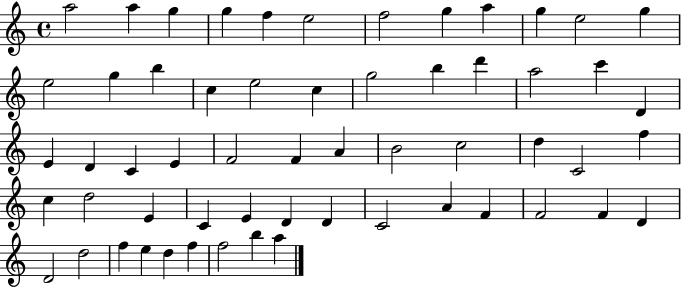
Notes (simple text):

A5/h A5/q G5/q G5/q F5/q E5/h F5/h G5/q A5/q G5/q E5/h G5/q E5/h G5/q B5/q C5/q E5/h C5/q G5/h B5/q D6/q A5/h C6/q D4/q E4/q D4/q C4/q E4/q F4/h F4/q A4/q B4/h C5/h D5/q C4/h F5/q C5/q D5/h E4/q C4/q E4/q D4/q D4/q C4/h A4/q F4/q F4/h F4/q D4/q D4/h D5/h F5/q E5/q D5/q F5/q F5/h B5/q A5/q